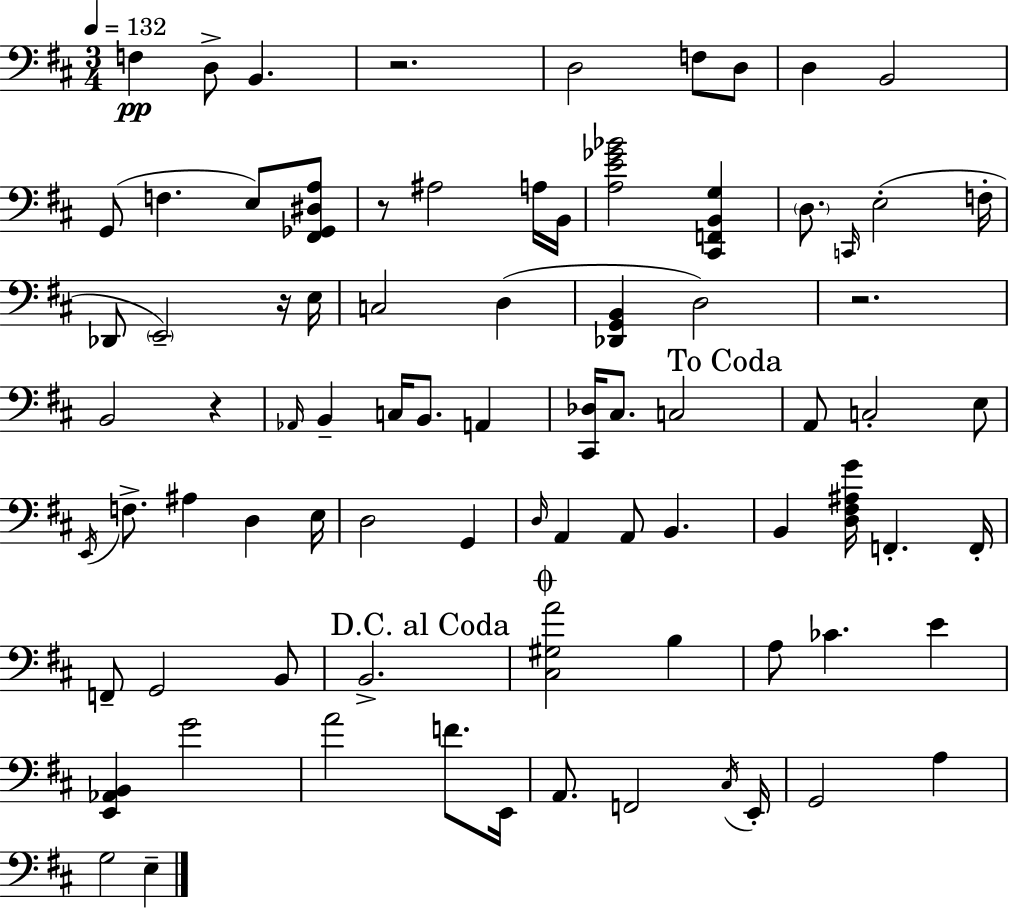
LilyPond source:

{
  \clef bass
  \numericTimeSignature
  \time 3/4
  \key d \major
  \tempo 4 = 132
  f4\pp d8-> b,4. | r2. | d2 f8 d8 | d4 b,2 | \break g,8( f4. e8) <fis, ges, dis a>8 | r8 ais2 a16 b,16 | <a e' ges' bes'>2 <cis, f, b, g>4 | \parenthesize d8. \grace { c,16 } e2-.( f16-. | \break des,8 \parenthesize e,2--) r16 e16 | c2 d4( | <des, g, b,>4 d2) | r2. | \break b,2 r4 | \grace { aes,16 } b,4-- c16 b,8. a,4 | <cis, des>16 cis8. c2 | \once \override Score.RehearsalMark.break-visibility = #begin-of-line-invisible \once \override Score.RehearsalMark.self-alignment-X = #RIGHT \mark "To Coda" a,8 c2-. e8 | \break \acciaccatura { e,16 } f8.-> ais4 d4 e16 | d2 g,4 | \grace { d16 } a,4 a,8 b,4. | b,4 <d fis ais g'>16 f,4.-. f,16-. | \break f,8-- g,2 b,8 | b,2.-> | \once \override Score.RehearsalMark.break-visibility = #begin-of-line-invisible \once \override Score.RehearsalMark.self-alignment-X = #RIGHT \mark "D.C. al Coda" <>^\markup { \musicglyph "scripts.coda" } <cis gis a'>2 b4 | a8 ces'4. e'4 | \break <e, aes, b,>4 g'2 | a'2 f'8. e,16 | a,8. f,2 \acciaccatura { cis16 } e,16-. | g,2 a4 | \break g2 e4-- | \bar "|."
}